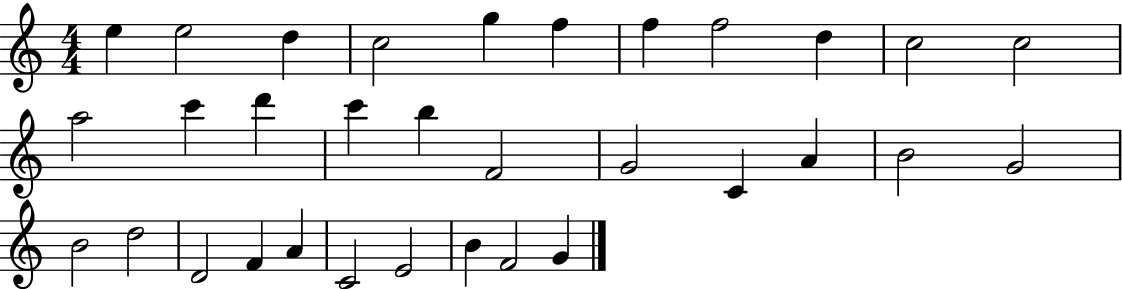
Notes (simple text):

E5/q E5/h D5/q C5/h G5/q F5/q F5/q F5/h D5/q C5/h C5/h A5/h C6/q D6/q C6/q B5/q F4/h G4/h C4/q A4/q B4/h G4/h B4/h D5/h D4/h F4/q A4/q C4/h E4/h B4/q F4/h G4/q